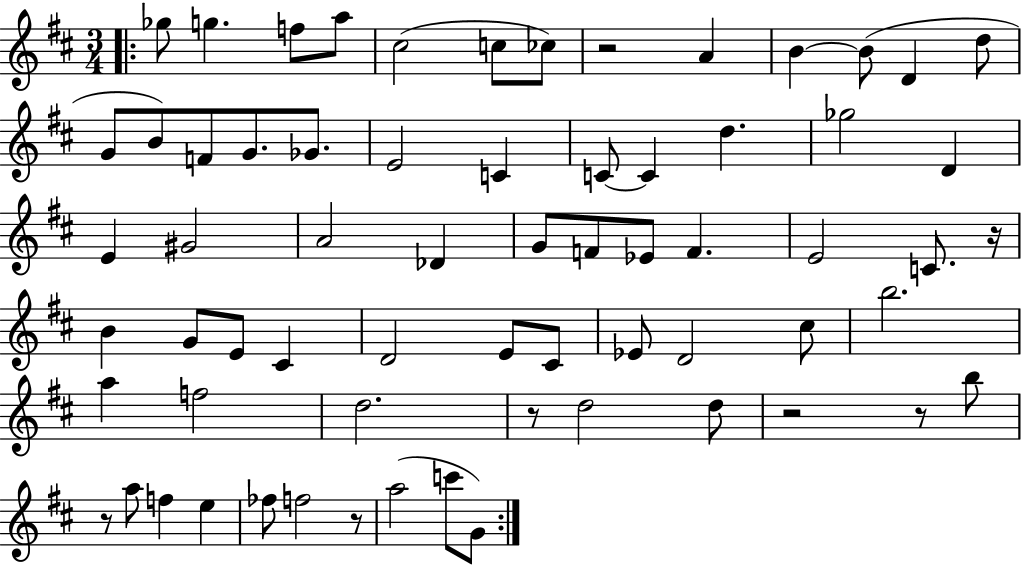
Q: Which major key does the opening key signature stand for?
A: D major